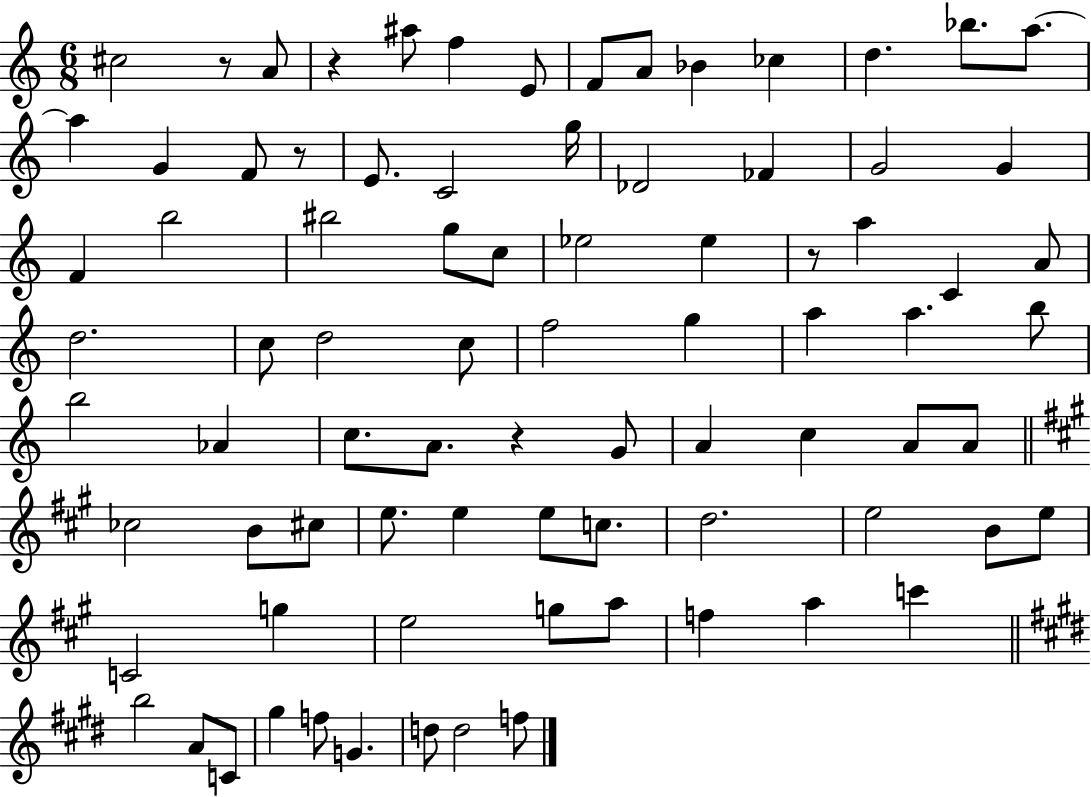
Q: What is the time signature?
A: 6/8